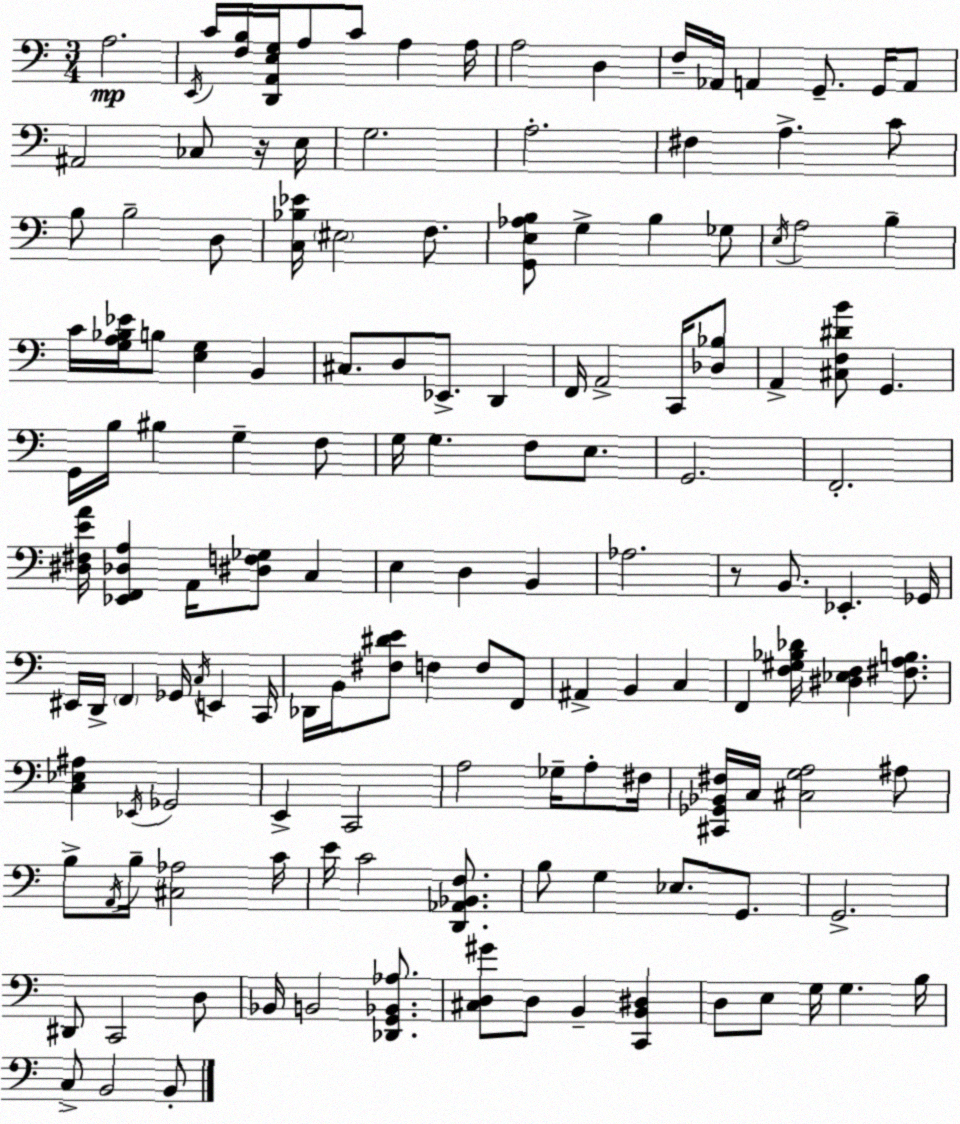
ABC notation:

X:1
T:
M:3/4
L:1/8
K:Am clef=bass
!mp!A,6 | {/E,,/2} C/2 [F,B,]/2 [D,,A,,E,G,]/2 A, C A,2 A,/2 | A,4 D,2 | !tenuto!F,/2 _A,,/2 =A,,2 !tenuto!G,,3/2 G,,/2 =A,, |
^A,,4 _C, z/2 E,/2 | G,6 | .A,6 | ^F,2 !accent!A,3 C |
B, !tenuto!B,4 D, | [C,_B,_E]/2 ^E,4 F,3/2 | [G,,E,_A,B,] !accent!G,2 B,2 _G, | {/E,/2} A,4 !tenuto!B,2 |
C/2 [G,A,_B,_E]/2 =B, [=E,G,]2 =B,,2 | ^C,3/2 D, !accent!_E,,3/2 D,,2 | F,,/2 !accent!A,,4 C,,/2 [_D,_B,] | !accent!A,,2 [^C,F,^DB] G,,3 |
G,,/2 B,/2 ^B,2 !tenuto!G,2 F, | G,/2 G,3 F, E,3/2 | G,,6 | .F,,6 |
[^D,^F,EA]/2 [_E,,=F,,_D,A,]2 A,,/2 [^D,=F,_G,] C,2 | E,2 D,2 B,,2 | _A,6 | z B,,3/2 ._E,,3 _G,,/2 |
^E,,/2 !accent!D,,/2 F,,2 _G,,/2 {/C,/2} =E,,2 C,,/2 | _D,,/2 B,,/2 [^F,^DE] =F,2 =F, =F,, | !accent!^A,,2 B,,2 C,2 | F,,2 [F,^G,_B,_D]/2 [^D,_E,F,]2 [^F,A,=B,]3/2 |
[C,_E,^A,]2 {/_E,,/2} _G,,4 | !accent!E,,2 C,,4 | A,4 !tenuto!_G,/2 .A, ^F,/2 | [^C,,_G,,_B,,^F,]/2 =C,/2 [^C,=G,A,]4 ^A, |
!accent!B, {/A,,/2} !tenuto!B,/2 [^C,_A,]4 =C/2 | E/2 C4 [D,,_A,,_B,,F,]3/2 | B, G,2 _E,3/2 G,,3/2 | !accent!G,,6 |
^D,, C,,4 =D, | _B,,/2 =B,,4 [_D,,G,,_B,,_A,]3/2 | [^C,D,^G] D, !tenuto!B,,2 [=C,,B,,^D,]2 | D, E, G,/2 G,3 B,/2 |
!accent!C, B,,4 .B,, |]